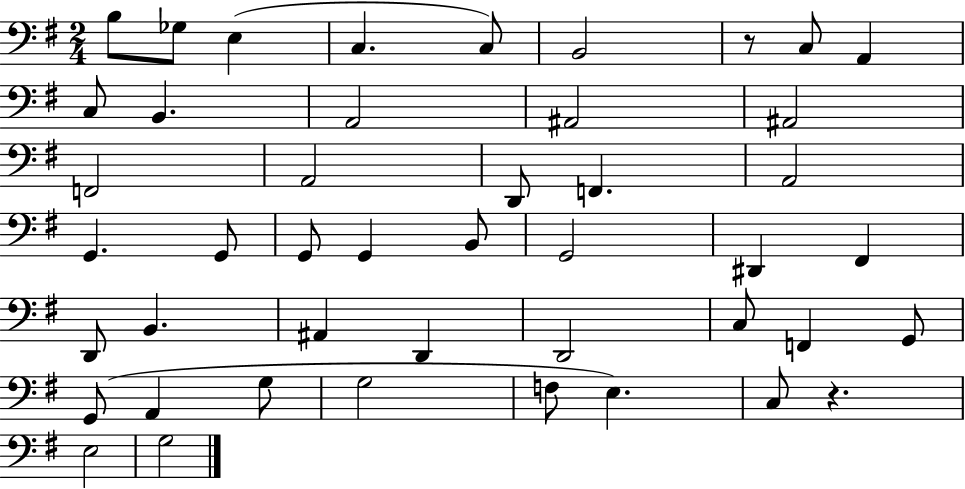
{
  \clef bass
  \numericTimeSignature
  \time 2/4
  \key g \major
  b8 ges8 e4( | c4. c8) | b,2 | r8 c8 a,4 | \break c8 b,4. | a,2 | ais,2 | ais,2 | \break f,2 | a,2 | d,8 f,4. | a,2 | \break g,4. g,8 | g,8 g,4 b,8 | g,2 | dis,4 fis,4 | \break d,8 b,4. | ais,4 d,4 | d,2 | c8 f,4 g,8 | \break g,8( a,4 g8 | g2 | f8 e4.) | c8 r4. | \break e2 | g2 | \bar "|."
}